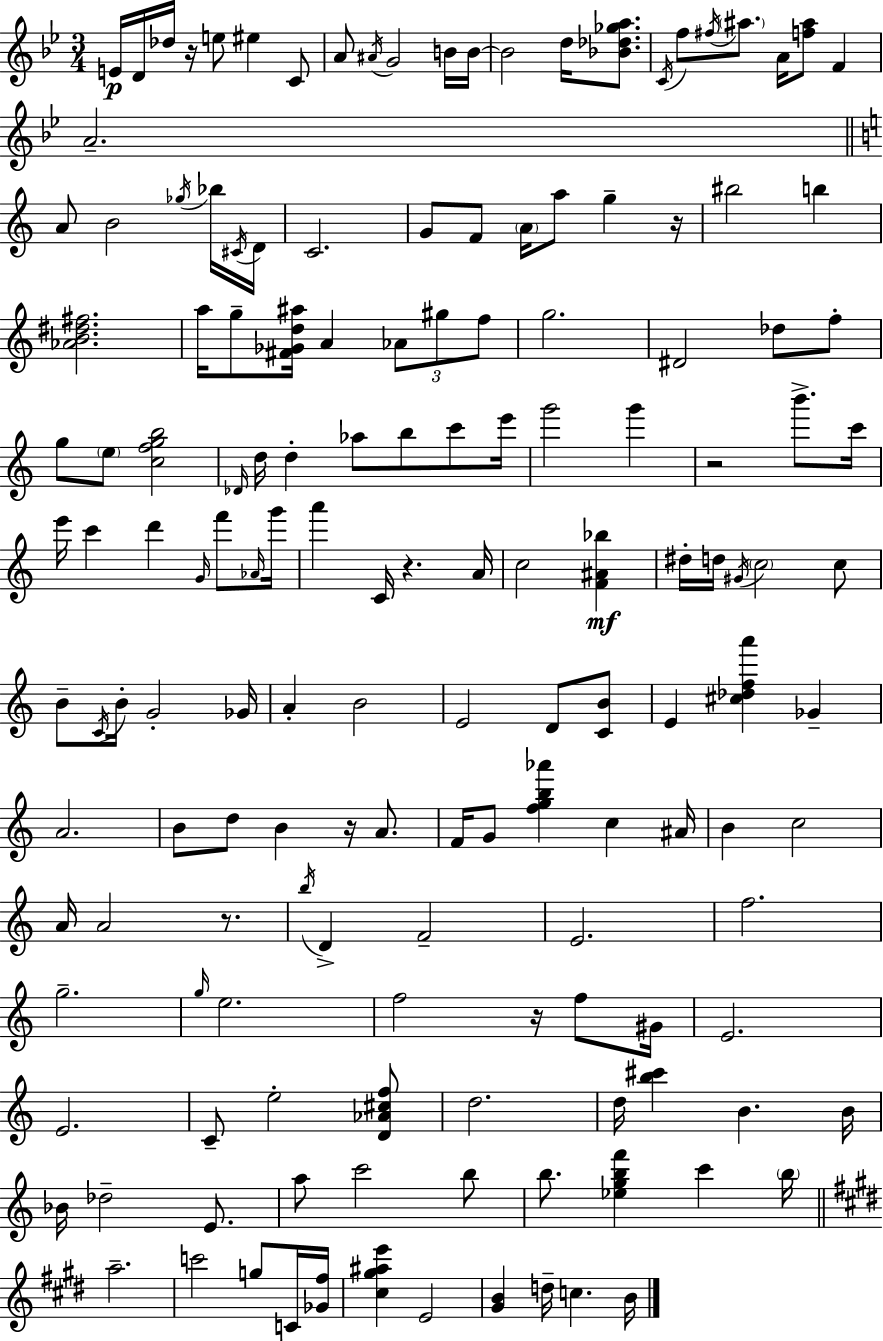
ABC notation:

X:1
T:
M:3/4
L:1/8
K:Bb
!p!=E/2 D/2 _d/2 z/2 =e ^e2 C | A {/^A/2} G4 =B/2 =B/2- | =B4 d/2 [_B_d_ga]3/2 | {/C/2} f {/^f/2} ^a3/2 =A/2 [=f^a] =F2 |
!tenuto!A6 ||
K:C
A B4 {/_g/2} _b/2 {/^C/2} D/2 | C6 | G F A/2 a !tenuto!g2 z/2 | ^b4 =b2 |
[_AB^d^f]6 | a/2 !tenuto!g [^F_Gd^a]/2 =A2 (3_A ^g =f | g6 | ^D4 _d .f |
g e [cfgb]4 | {_D/2} =d/2 .=d2 _a b c' e'/2 | g'4 g'2 | z4 !accent!b'3/2 c'/2 |
e'/2 c'2 d'2 {G/2} f' {_A/2} g'/2 | a'2 C/2 z3 A/2 | c4 !mf![F^A_b]2 | .^d/2 =d/2 {/^G/2} c4 c |
!tenuto!B {/C/2} .B/2 .G4 _G/2 | .A2 B4 | E4 D [CB] | E2 [^c_dfa']2 !tenuto!_G2 |
A6 | B d B2 z/2 A3/2 | F/2 G [fgb_a']2 c2 ^A/2 | B2 c4 |
A/2 A4 z3/2 | {/b/2} !accent!D2 !tenuto!F4 | E6 | f6 |
!tenuto!g6 | {g/2} e6 | f4 z/2 f ^G/2 | E6 |
E6 | !tenuto!C .e4 [D_A^cf] | d6 | d/2 [b^c']2 B3 B/2 |
_B/2 !tenuto!_d4 E3/2 | a c'4 b | b3/2 [_egbf']2 c'2 b/2 ||
K:E
!tenuto!a6 | =c'4 =g =C/2 [_Gf]/2 | [cg^ae']2 E4 | [GB]2 !tenuto!=d/2 =c3 B/2 |]